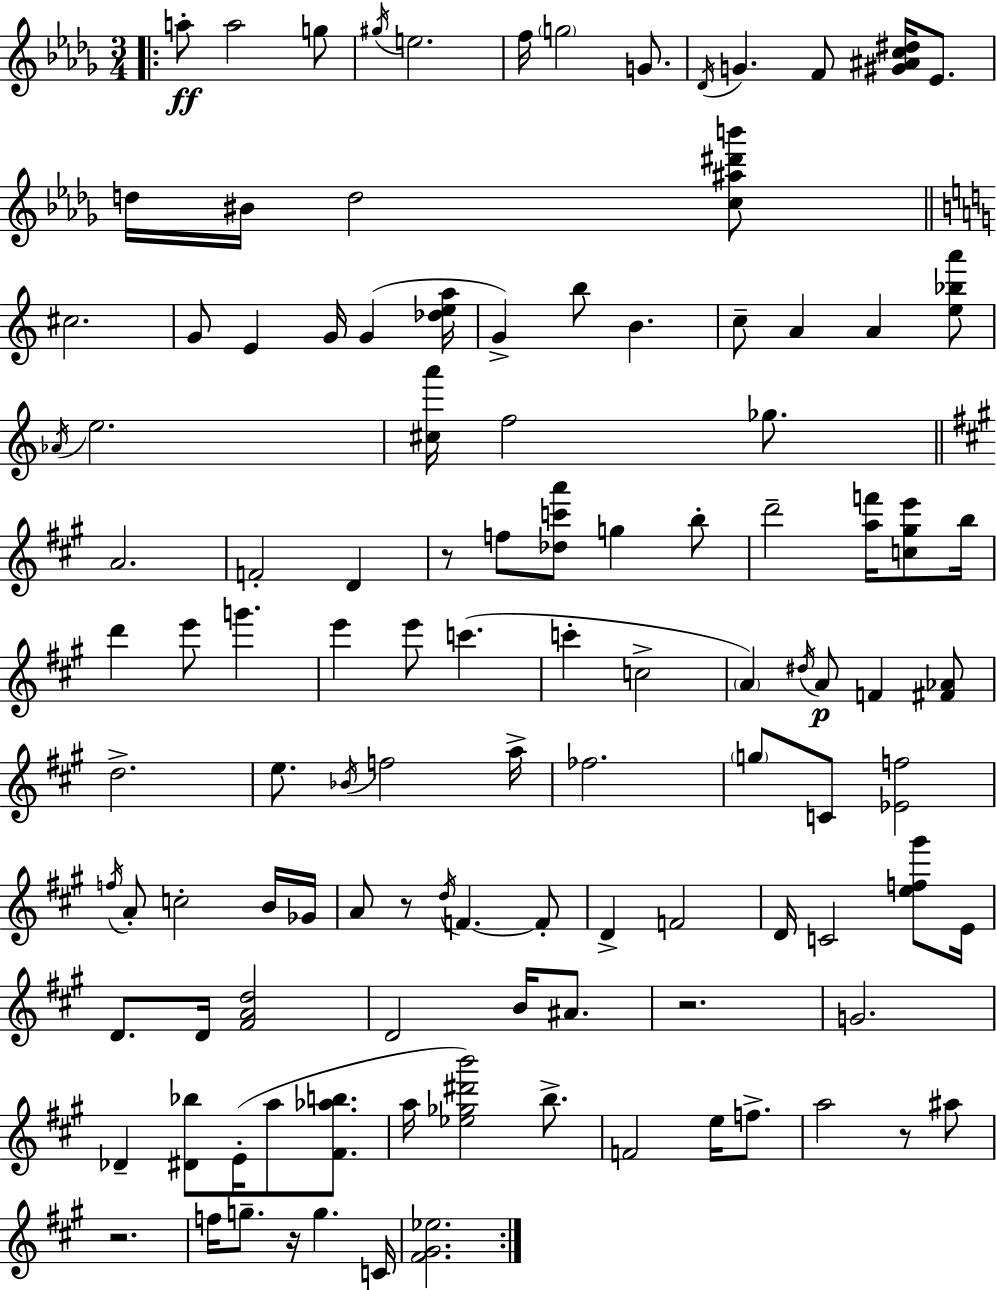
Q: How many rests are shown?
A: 6